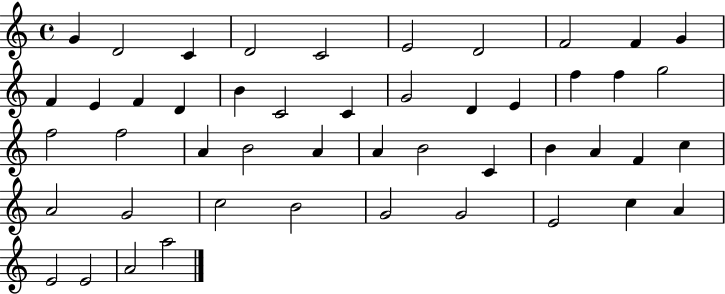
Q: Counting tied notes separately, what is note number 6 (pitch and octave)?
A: E4